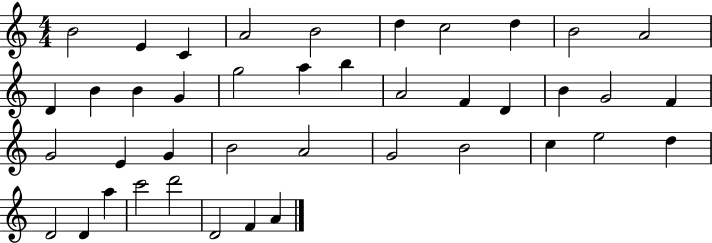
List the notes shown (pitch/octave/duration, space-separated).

B4/h E4/q C4/q A4/h B4/h D5/q C5/h D5/q B4/h A4/h D4/q B4/q B4/q G4/q G5/h A5/q B5/q A4/h F4/q D4/q B4/q G4/h F4/q G4/h E4/q G4/q B4/h A4/h G4/h B4/h C5/q E5/h D5/q D4/h D4/q A5/q C6/h D6/h D4/h F4/q A4/q